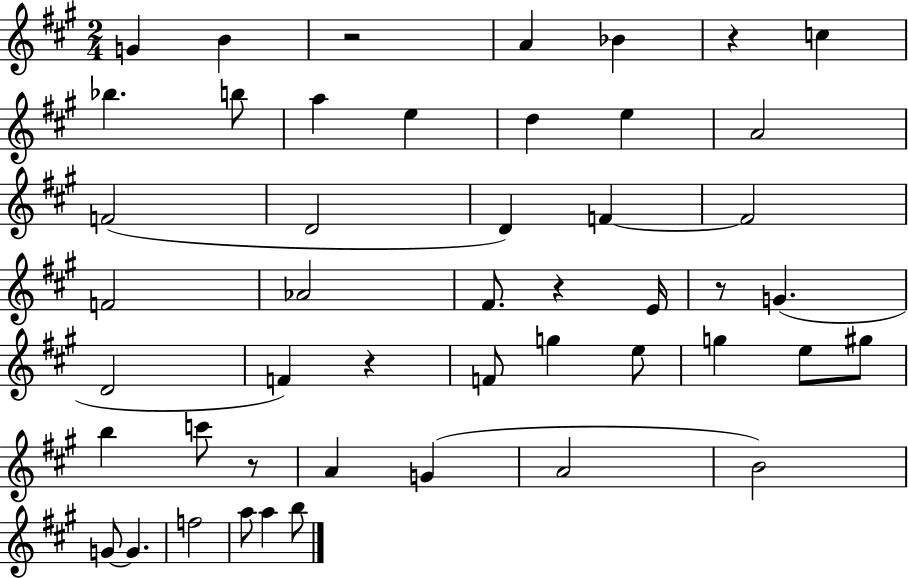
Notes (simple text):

G4/q B4/q R/h A4/q Bb4/q R/q C5/q Bb5/q. B5/e A5/q E5/q D5/q E5/q A4/h F4/h D4/h D4/q F4/q F4/h F4/h Ab4/h F#4/e. R/q E4/s R/e G4/q. D4/h F4/q R/q F4/e G5/q E5/e G5/q E5/e G#5/e B5/q C6/e R/e A4/q G4/q A4/h B4/h G4/e G4/q. F5/h A5/e A5/q B5/e